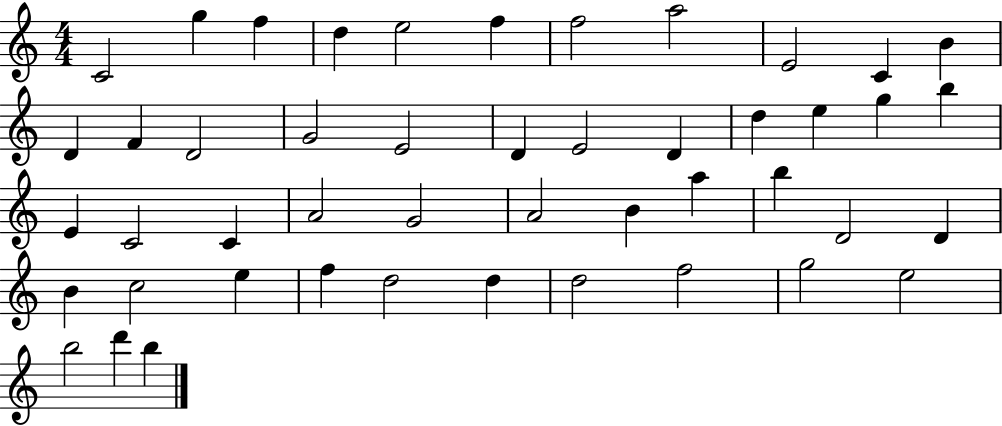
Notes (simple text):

C4/h G5/q F5/q D5/q E5/h F5/q F5/h A5/h E4/h C4/q B4/q D4/q F4/q D4/h G4/h E4/h D4/q E4/h D4/q D5/q E5/q G5/q B5/q E4/q C4/h C4/q A4/h G4/h A4/h B4/q A5/q B5/q D4/h D4/q B4/q C5/h E5/q F5/q D5/h D5/q D5/h F5/h G5/h E5/h B5/h D6/q B5/q